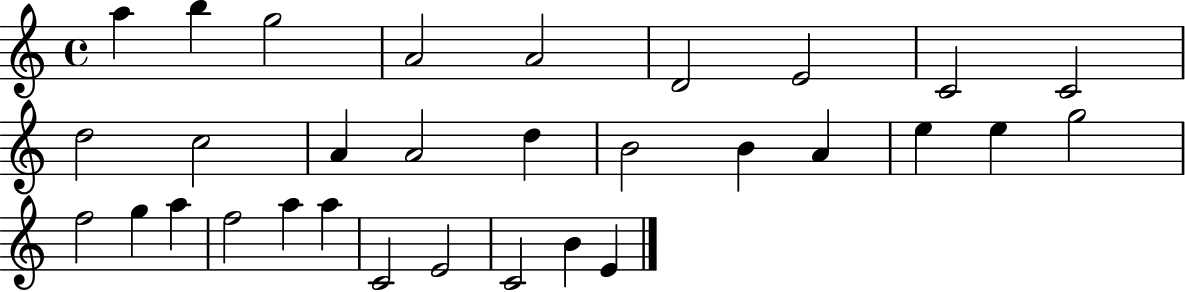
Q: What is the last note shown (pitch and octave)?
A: E4